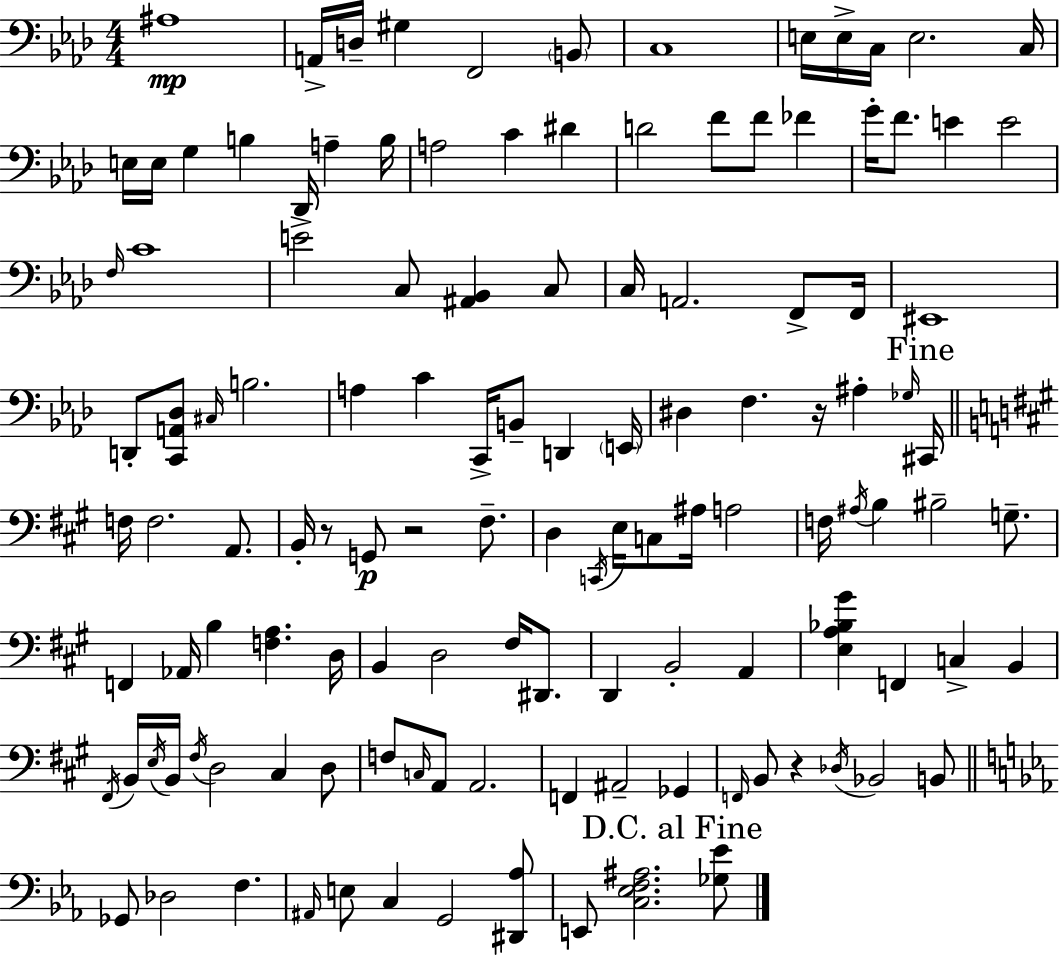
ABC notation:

X:1
T:
M:4/4
L:1/8
K:Fm clef=bass
!mp!^A,8 | !accent!=A,,/2 !tenuto!=D,/2 ^G,2 F,,4 =B,, | C,8 | =E,/2 !accent!=E,/2 C,/2 =E,6 C,/2 |
=E,/2 =E,/2 G,2 =B,2 D,,/2 !tenuto!=A,2 =B,/2 | =A,4 C2 ^D2 | =D4 F F _F2 | .G/2 F3/2 =E2 =E4 |
{F,/2} C8 | !accent!=E4 C, [^A,,B,,]2 C, | C,/2 =A,,6 !accent!F,, F,,/2 | ^E,,8 |
.=D,, [C,,=A,,_D,] {^C,/2} =B,6 | =A,2 C2 !accent!C,,/2 !tenuto!=B,, =D,,2 =E,,/2 | ^D,2 F,3 z/2 .^A,2 {_G,/2} ^C,,/2 "^Fine"||
K:A clef=bass
=F,/2 =F,6 A,,3/2 | .B,,/2 z !p!=G,, z4 !tenuto!F,3/2 | D,2 {/=C,,/2} E,/2 =C, ^A,/2 =A,4 | =F,/2 {/^A,/2} B,2 !tenuto!^B,4 !tenuto!=G,3/2 |
=F,,2 _A,,/2 B,2 [=F,=A,]3 D,/2 | B,,2 D,4 F,/2 ^D,,3/2 | D,,2 .B,,4 A,,2 | [E,A,_B,G]2 =F,,2 !accent!=C,2 =B,,2 |
{/F,,/2} B,,/2 {/E,/2} B,,/2 {/F,/2} D,4 C,2 D, | =F, {=C,/2} A,, A,,6 | =F,,2 !tenuto!^A,,4 _G,,2 | {=F,,/2} B,, z2 {/_D,/2} _B,,4 =B,, ||
K:Cm clef=bass
_G,, _D,4 F,3 | {^A,,/2} =E, C,2 G,,4 [^D,,_A,] | =E,, [C,_E,F,^A,]6 [_G,_E] "^D.C. al Fine"|]